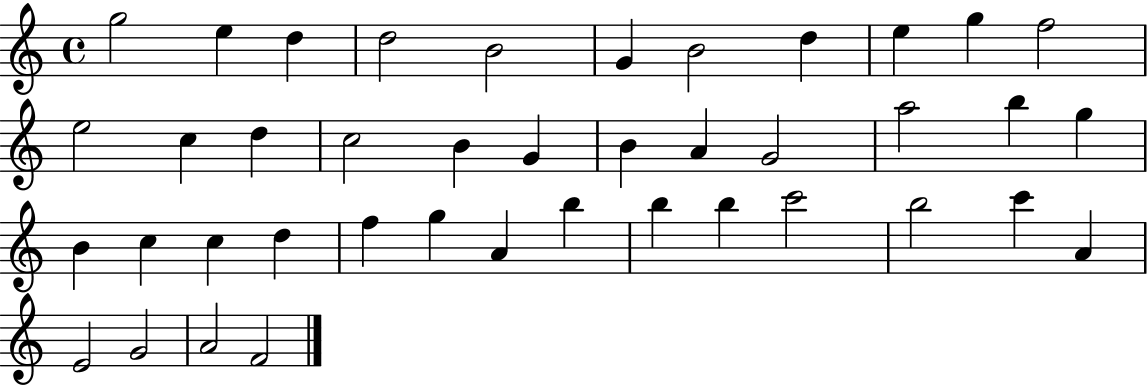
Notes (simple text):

G5/h E5/q D5/q D5/h B4/h G4/q B4/h D5/q E5/q G5/q F5/h E5/h C5/q D5/q C5/h B4/q G4/q B4/q A4/q G4/h A5/h B5/q G5/q B4/q C5/q C5/q D5/q F5/q G5/q A4/q B5/q B5/q B5/q C6/h B5/h C6/q A4/q E4/h G4/h A4/h F4/h